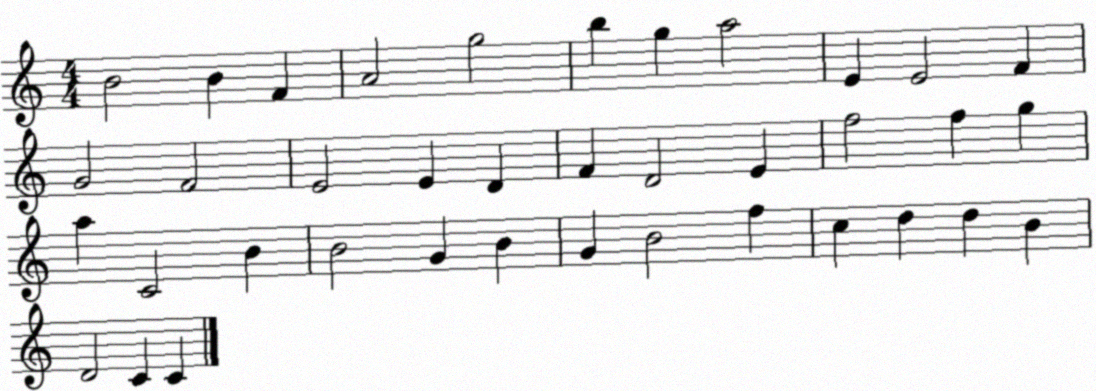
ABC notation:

X:1
T:
M:4/4
L:1/8
K:C
B4 B2 F2 | A4 g4 | b2 g2 a4 | E2 E4 F2 |
G4 F4 | E4 E2 D2 | F2 D4 E2 | f4 f2 g2 |
a2 C4 B2 | B4 G2 B2 | G2 B4 f2 | c2 d2 d2 B2 |
D4 C2 C2 |]